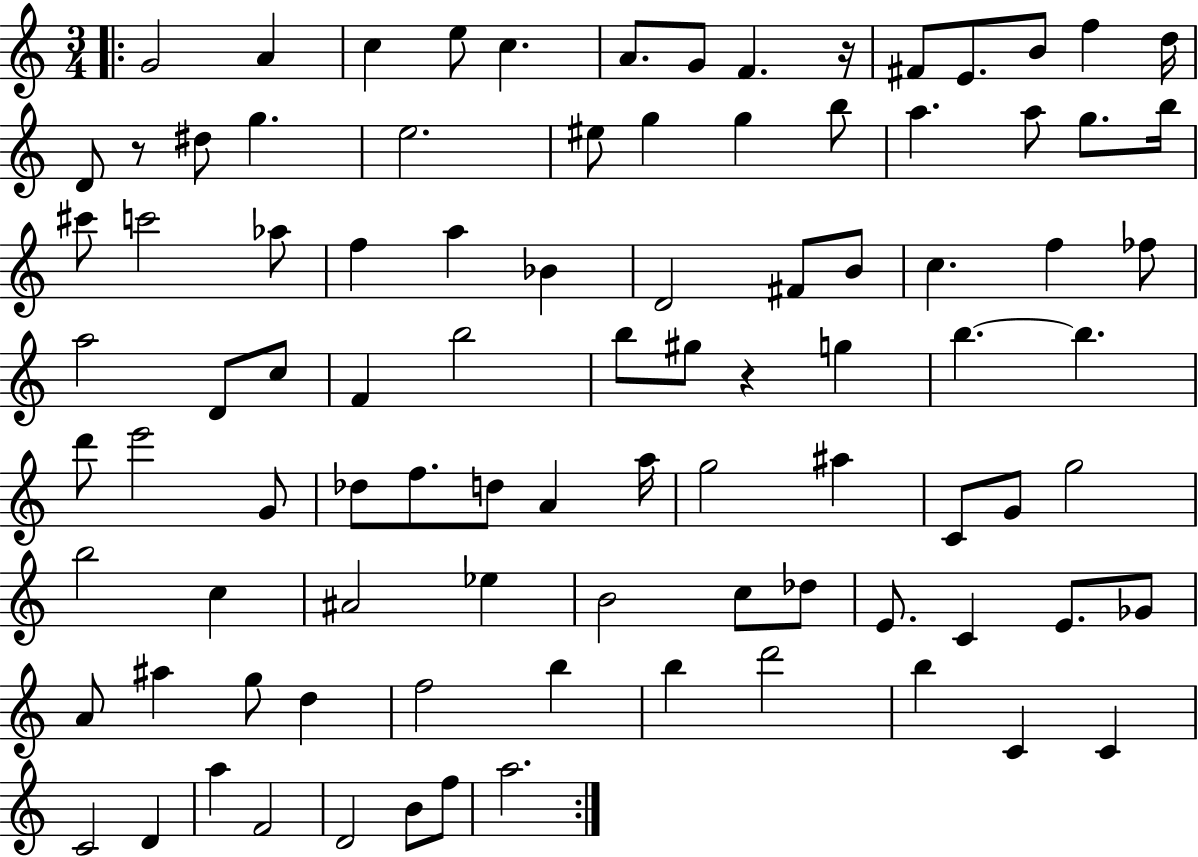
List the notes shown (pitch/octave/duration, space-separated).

G4/h A4/q C5/q E5/e C5/q. A4/e. G4/e F4/q. R/s F#4/e E4/e. B4/e F5/q D5/s D4/e R/e D#5/e G5/q. E5/h. E#5/e G5/q G5/q B5/e A5/q. A5/e G5/e. B5/s C#6/e C6/h Ab5/e F5/q A5/q Bb4/q D4/h F#4/e B4/e C5/q. F5/q Fb5/e A5/h D4/e C5/e F4/q B5/h B5/e G#5/e R/q G5/q B5/q. B5/q. D6/e E6/h G4/e Db5/e F5/e. D5/e A4/q A5/s G5/h A#5/q C4/e G4/e G5/h B5/h C5/q A#4/h Eb5/q B4/h C5/e Db5/e E4/e. C4/q E4/e. Gb4/e A4/e A#5/q G5/e D5/q F5/h B5/q B5/q D6/h B5/q C4/q C4/q C4/h D4/q A5/q F4/h D4/h B4/e F5/e A5/h.